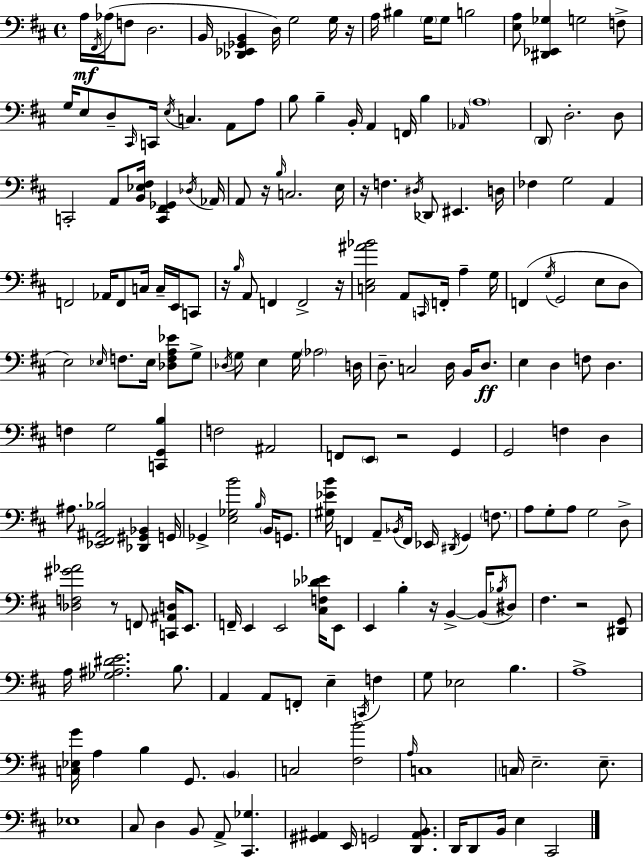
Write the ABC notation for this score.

X:1
T:
M:C
L:1/8
K:D clef=bass
!mf!A,/2 {/F,,/2} (_A,/2 =F, D,6 | B,,/2 [_D,,_E,,_G,,B,,]2 =D,/2) =G,4 =G,/2 z/2 | A,/2 ^B,2 G,/2 G, =B,4 | [E,A,] [^D,,_E,,_G,]2 =G,4 !accent!=F, |
G,/2 E, !tenuto!D, {C,,/2} =C,,/2 {/E,/2} =C,3 A,, A, | B, !tenuto!B,2 .B,,/2 A,,2 =F,,/2 B,2 | {_A,,/2} =A,8 | D,, .D,6 D, |
.=C,,4 A,, [B,,_E,F,]/2 [=C,,F,,_G,,]2 {/_D,/2} _A,,/2 | A,, z/2 {B,/2} =C,6 E,/2 | z/2 =F,3 {/^D,/2} _D,, ^E,,3 =D,/2 | _F,2 G,4 A,,2 |
=F,,4 _A,,/2 =F,, =C,/2 !tenuto!=C,/2 E,,/2 =C,, | z/2 {B,/2} A,, =F,,2 !accent!=F,,4 z/2 | [=C,E,^A_B]4 =A,, {=C,,/2} .=F,,/2 !tenuto!=A,2 G,/2 | (=F,,2 {/G,/2} G,,4 E, D, |
E,4) {_E,/2} =F,3/2 _E,/2 [_D,=F,A,_E] !accent!G, | {/_D,/2} G, E,2 G,/2 _A,4 =D,/2 | !tenuto!D,3/2 =C,4 D,/2 B,,/2 !ff!D,3/2 | E,2 D,2 =F, D,3 |
=F,2 G,4 [=C,,G,,B,]2 | =F,4 ^A,,4 | =F,, E,, z4 G,,2 | G,,4 =F,2 D,2 |
^A,3/2 [_E,,F,,^A,,_B,]4 [_D,,^G,,_B,,]2 =G,,/2 | !accent!_G,,2 [E,_G,B]4 {B,/2} B,,/2 =G,,3/2 | [^G,_EB]/2 =F,,2 !tenuto!A,, {/_B,,/2} =F,,/2 _E,,/2 {/^D,,/2} =G,,2 =F,3/2 | A, .G, A, G,4 !accent!D, |
[_D,=F,^G_A]4 z =F,, [=C,,^A,,=D,]/2 E,,3/2 | !tenuto!=F,,/2 E,,2 E,,4 [C,=F,_D_E]/2 =E,, | E,,2 .B,2 z/2 !accent!B,,2- (B,,/2 {/_B,/2} ^D,) | F,3 z4 [^D,,G,,] |
A,/2 [_G,^A,^DE]6 B,3/2 | A,,2 A,, .=F,, !tenuto!E,2 {/=C,,/2} =F,2 | G, _E,4 B,3 | !accent!A,8 |
[=C,_E,G]/2 A,2 B,2 G,,3/2 B,,2 | =C,4 [F,B]4 | {A,/2} =C,8 | =C,/2 !tenuto!E,6 !tenuto!E,3/2 |
_E,8 | C, D,2 B,, !accent!A,, [C,,_G,]3 | [^G,,^A,,]2 E,,/2 =G,,4 [D,,^A,,B,,]3/2 | D,,/2 D,, B,,/2 E,2 C,,4 |]